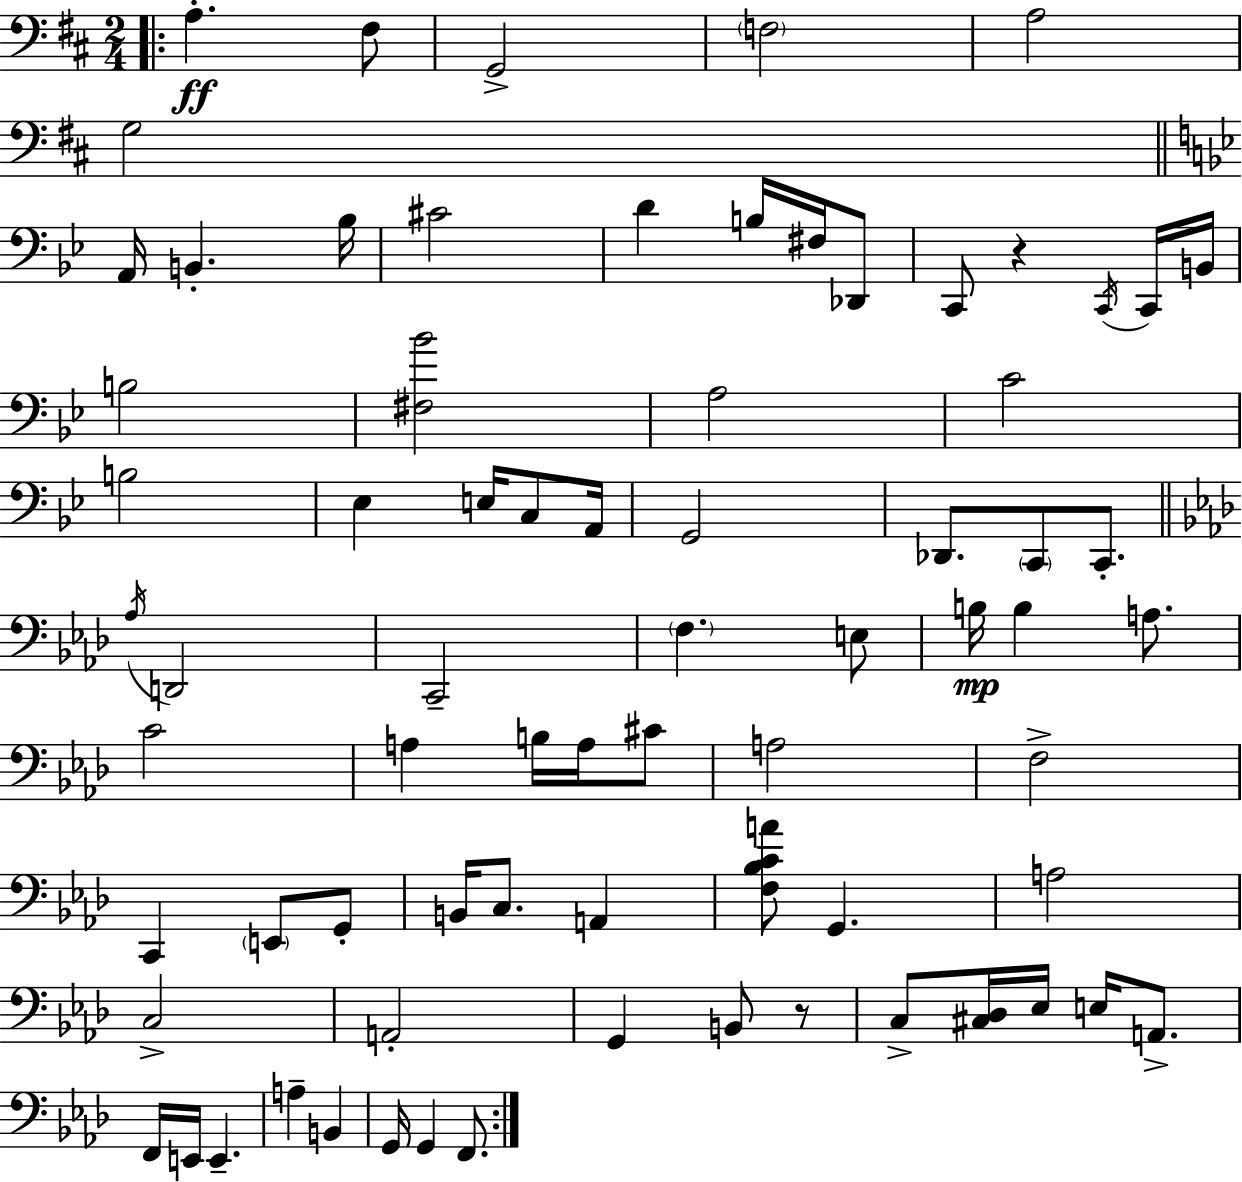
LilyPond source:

{
  \clef bass
  \numericTimeSignature
  \time 2/4
  \key d \major
  \repeat volta 2 { \bar ".|:" a4.-.\ff fis8 | g,2-> | \parenthesize f2 | a2 | \break g2 | \bar "||" \break \key bes \major a,16 b,4.-. bes16 | cis'2 | d'4 b16 fis16 des,8 | c,8 r4 \acciaccatura { c,16 } c,16 b,16 | \break b2 | <fis bes'>2 | a2 | c'2 | \break b2 | ees4 e16 c8 a,16 | g,2 | des,8. \parenthesize c,8 c,8.-. | \break \bar "||" \break \key aes \major \acciaccatura { aes16 } d,2 | c,2-- | \parenthesize f4. e8 | b16\mp b4 a8. | \break c'2 | a4 b16 a16 cis'8 | a2 | f2-> | \break c,4 \parenthesize e,8 g,8-. | b,16 c8. a,4 | <f bes c' a'>8 g,4. | a2 | \break c2-> | a,2-. | g,4 b,8 r8 | c8-> <cis des>16 ees16 e16 a,8.-> | \break f,16 e,16 e,4.-- | a4-- b,4 | g,16 g,4 f,8. | }
}